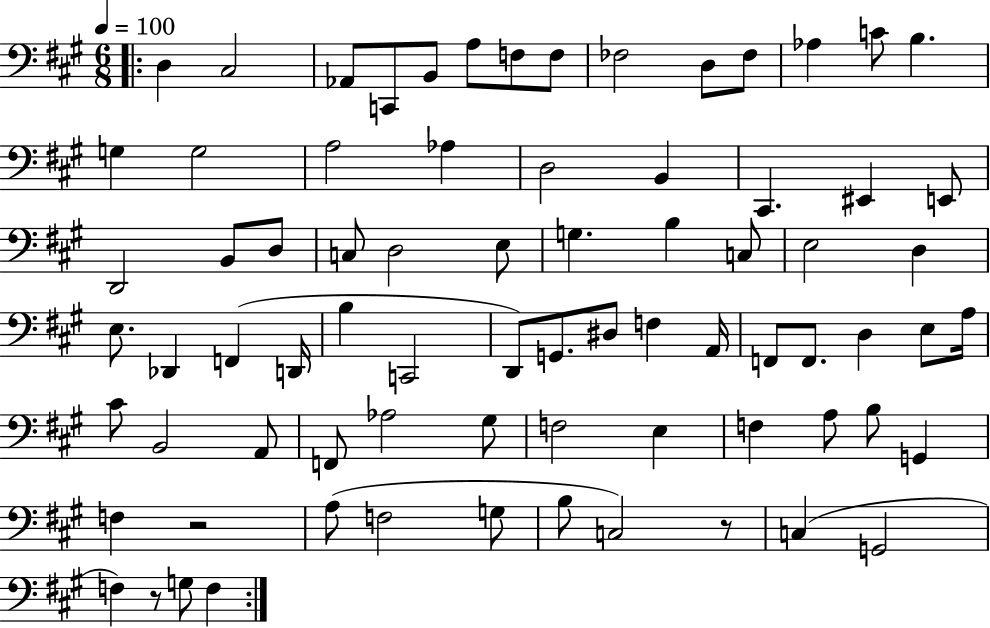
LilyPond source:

{
  \clef bass
  \numericTimeSignature
  \time 6/8
  \key a \major
  \tempo 4 = 100
  \repeat volta 2 { \bar ".|:" d4 cis2 | aes,8 c,8 b,8 a8 f8 f8 | fes2 d8 fes8 | aes4 c'8 b4. | \break g4 g2 | a2 aes4 | d2 b,4 | cis,4. eis,4 e,8 | \break d,2 b,8 d8 | c8 d2 e8 | g4. b4 c8 | e2 d4 | \break e8. des,4 f,4( d,16 | b4 c,2 | d,8) g,8. dis8 f4 a,16 | f,8 f,8. d4 e8 a16 | \break cis'8 b,2 a,8 | f,8 aes2 gis8 | f2 e4 | f4 a8 b8 g,4 | \break f4 r2 | a8( f2 g8 | b8 c2) r8 | c4( g,2 | \break f4) r8 g8 f4 | }
}